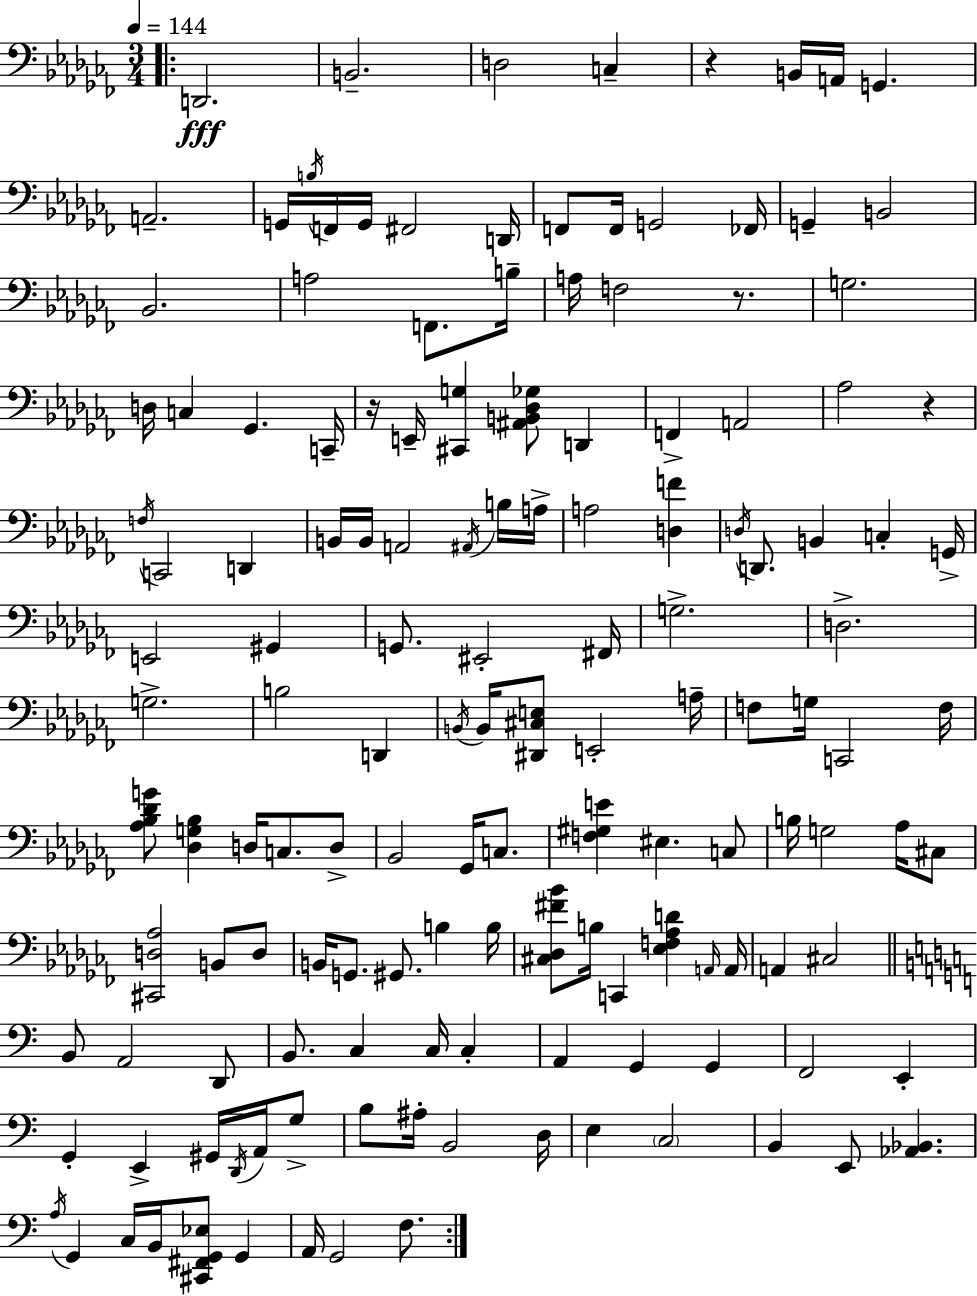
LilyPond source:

{
  \clef bass
  \numericTimeSignature
  \time 3/4
  \key aes \minor
  \tempo 4 = 144
  \repeat volta 2 { \bar ".|:" d,2.\fff | b,2.-- | d2 c4-- | r4 b,16 a,16 g,4. | \break a,2.-- | g,16 \acciaccatura { b16 } f,16 g,16 fis,2 d,16 | f,8 f,16 g,2 fes,16 | g,4-- b,2 | \break bes,2. | a2 f,8. b16-- | a16 f2 r8. | g2. | \break d16 c4 ges,4. c,16-- | r16 e,16-- <cis, g>4 <ais, b, des ges>8 d,4 | f,4-> a,2 | aes2 r4 | \break \acciaccatura { f16 } c,2 d,4 | b,16 b,16 a,2 \acciaccatura { ais,16 } b16 a16-> | a2 <d f'>4 | \acciaccatura { d16 } d,8. b,4 c4-. g,16-> | \break e,2 gis,4 | g,8. eis,2-. fis,16 | g2.-> | d2.-> | \break g2.-> | b2 d,4 | \acciaccatura { b,16 } b,16 <dis, cis e>8 e,2-. a16-- | f8 g16 c,2 f16 | \break <aes bes des' g'>8 <des g bes>4 d16 c8. d8-> | bes,2 ges,16 c8. | <f gis e'>4 eis4. c8 | b16 g2 aes16 cis8 | \break <cis, d aes>2 b,8 d8 | b,16 g,8. gis,8. b4 b16 | <cis des fis' bes'>8 b16 c,4 <ees f aes d'>4 \grace { a,16 } a,16 | a,4 cis2 | \break \bar "||" \break \key c \major b,8 a,2 d,8 | b,8. c4 c16 c4-. | a,4 g,4 g,4 | f,2 e,4-. | \break g,4-. e,4-> gis,16 \acciaccatura { d,16 } a,16 g8-> | b8 ais16-. b,2 d16 | e4 \parenthesize c2 | b,4 e,8 <aes, bes,>4. | \break \acciaccatura { a16 } g,4 c16 b,16 <cis, fis, g, ees>8 g,4 | a,16 g,2 f8. | }
}